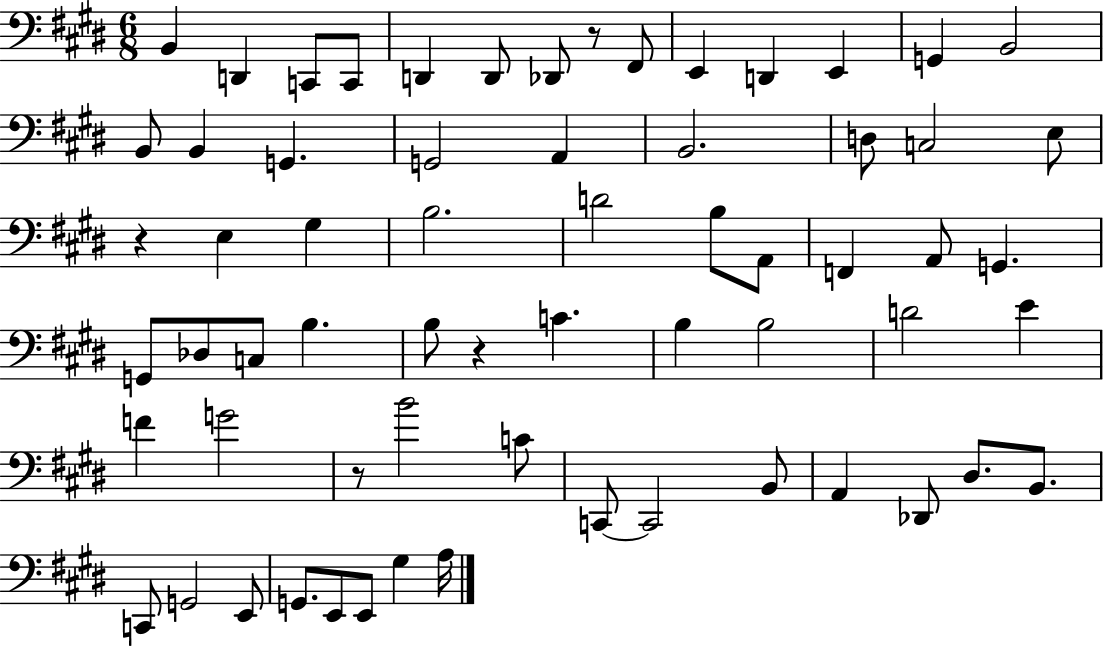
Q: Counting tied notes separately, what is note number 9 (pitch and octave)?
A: E2